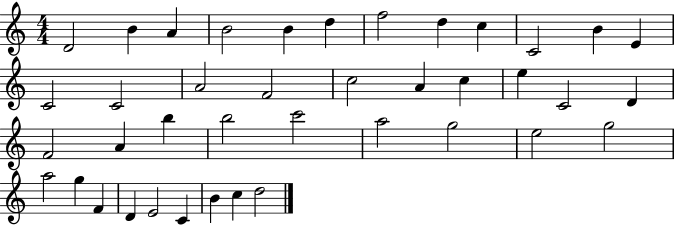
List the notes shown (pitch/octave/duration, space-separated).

D4/h B4/q A4/q B4/h B4/q D5/q F5/h D5/q C5/q C4/h B4/q E4/q C4/h C4/h A4/h F4/h C5/h A4/q C5/q E5/q C4/h D4/q F4/h A4/q B5/q B5/h C6/h A5/h G5/h E5/h G5/h A5/h G5/q F4/q D4/q E4/h C4/q B4/q C5/q D5/h